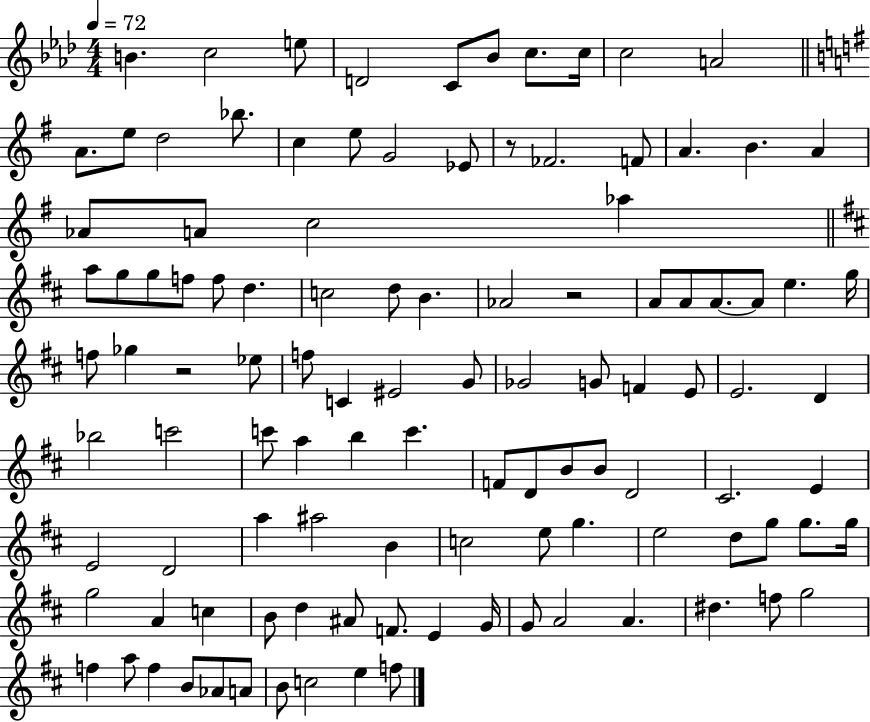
X:1
T:
M:4/4
L:1/8
Q:1/4=72
K:Ab
=B3 c4 =e | =D4 C B c3/2 c/2 | c4 =A4 ||
K:G
A3/2 e d4 _b3/2 | c2 e G4 _E | z _F6 =F | A3 B3 A2 |
_A =A c4 _a2 ||
K:D
a g g =f =f d3 | =c4 d B3 | _A4 z4 | A A A3/2- A e3 g/2 |
=f _g2 z4 _e | =f =C2 ^E4 G | _G4 =G =F2 E | E6 D2 |
_b4 =c'4 | =c' a2 b2 =c'3 | =F D B B D4 | C6 E2 |
E4 D4 | a2 ^a4 B2 | =c4 e g3 | e4 d g g3/2 g/2 |
g4 A2 =c2 | B d2 ^A =F3/2 E2 G/2 | G A4 A3 | ^d3 =f g4 |
=f2 a =f2 B _A =A | B =c4 e2 =f |]